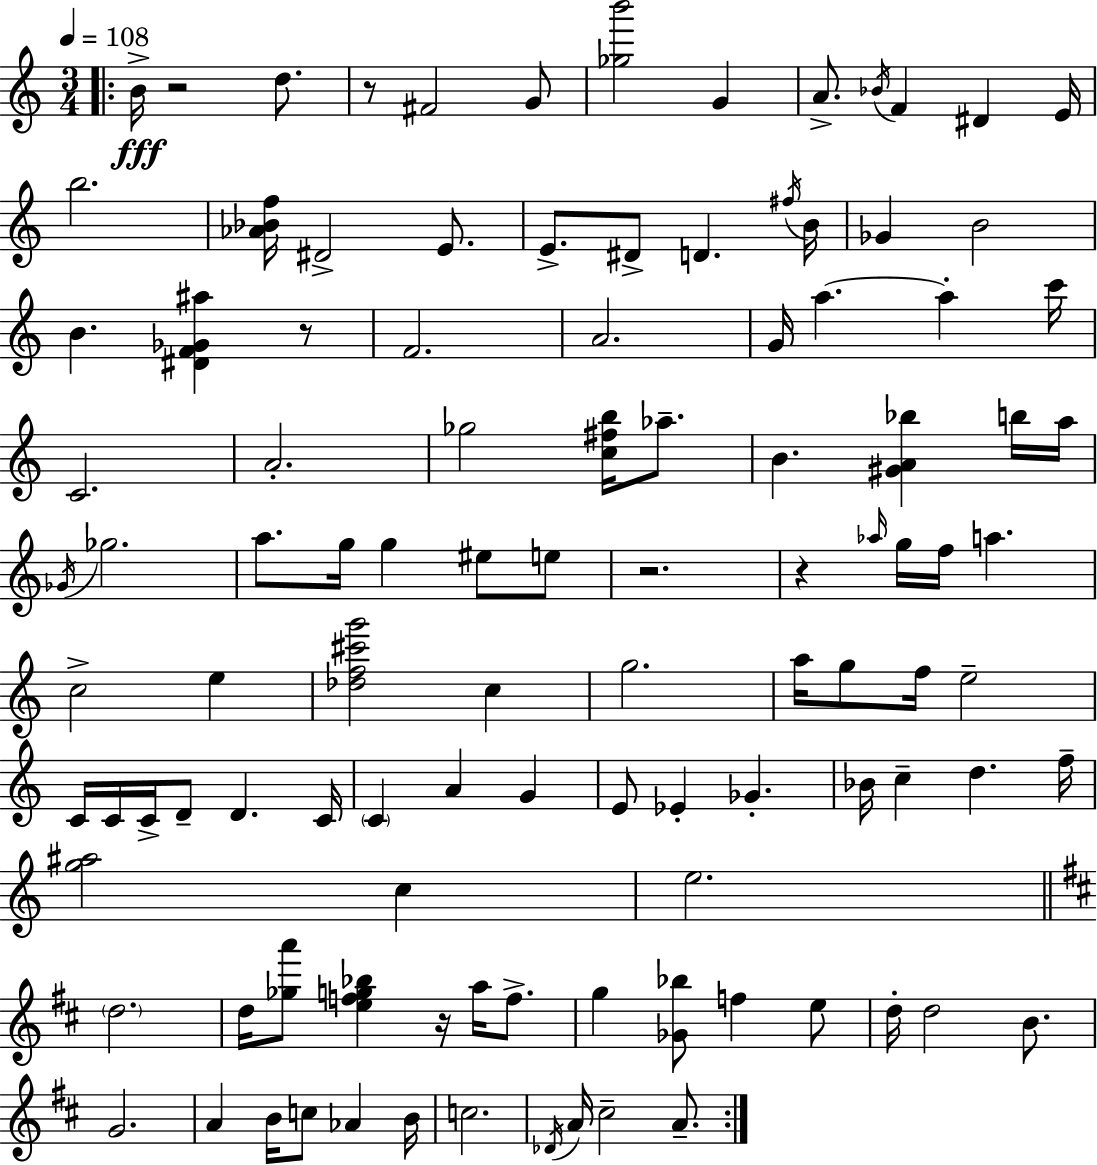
X:1
T:
M:3/4
L:1/8
Q:1/4=108
K:Am
|: !fff!!accent!B/2 z4 d3/2 | z ^F4 G | [_gb']4 =G2 | !accent!A3/2 {/_B/2} F2 ^D2 E/2 |
b6 | [_A_Bf]/2 !accent!^D4 E3/2 | !accent!E3/2 !accent!^D =D3 {/^f/2} B/2 | _G2 B4 |
B3 [^DF_G^a]2 z | F6 | A6 | G/2 a3- .a2 c'/2 |
C6 | .A6 | _g4 [c^fb]/2 !tenuto!_a3/2 | B3 [^GA_b]2 =b/2 a/2 |
{/_G/2} _g6 | a3/2 g/2 g2 ^e =e | z6 | z2 {_a/2} g/2 f/2 =a3 |
!accent!c4 e2 | [_df^c'g']4 =c2 | g6 | a/2 g f/2 !tenuto!e4 |
C/2 C/2 !accent!C/2 !tenuto!D D3 C/2 | C2 A2 G2 | E ._E2 ._G3 | _B/2 !tenuto!c2 d3 !tenuto!f/2 |
[g^a]4 c2 | e6 ||
K:D
d6 | d/2 [_ga'] [e=f=g_b]2 z/2 a/2 !accent!=f3/2 | g2 [_G_b] =f2 e | .d/2 d4 B3/2 |
G6 | A2 B/2 =c _A2 B/2 | =c6 | {/_D/2} A/2 !tenuto!c4 !tenuto!A3/2 :|